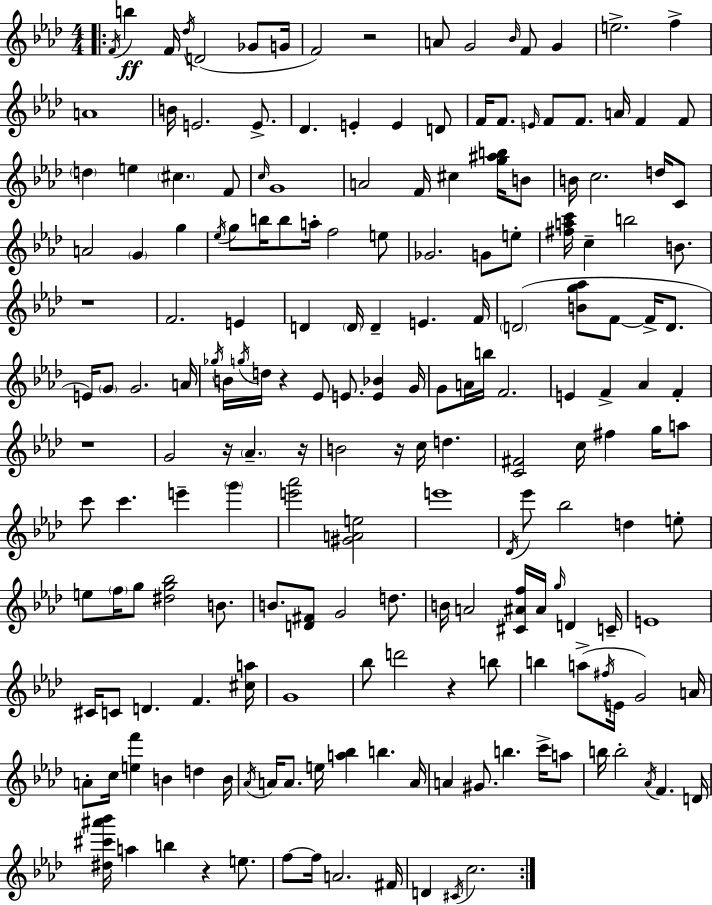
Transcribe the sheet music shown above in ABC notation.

X:1
T:
M:4/4
L:1/8
K:Ab
|: {/F/2} !ff!=b2 F/2 {/d/2} (=D4 _G =G/2 | F4) z4 | =A G4 {B/2} F G2 | !accent!=e6 !accent!f2 |
=A8 | =B/2 =E6 !accent!=E3/2 | D3 .=E2 =E2 =D | F/2 F3/2 {=E/2} F F3/2 =A/2 F2 F |
=d2 =e2 ^c3 F | {c/2} G8 | =A4 F/2 ^c2 [g^a=b]/2 =B | =B/2 c6 =d/2 C |
=A4 G2 g2 | {/e/2} g =b/2 =b .=a/2 f4 =e | _G6 =G .=e | [^f=ac']/2 !tenuto!c2 =b4 =B3/2 |
z8 | F6 =E2 | =D2 =D/2 !tenuto!=D2 =E3 F/2 | (=D4 [=Bga] F- !accent!F/2 =D3/2 |
=E/2) G G6 =A/2 | {/_g/2} =B/2 {/=g/2} =d/2 z2 E =E3/2 [=E_B]2 =G/2 | G =A/2 =b/2 F6 | =E2 !accent!F2 A2 .F2 |
z8 | G4 z/2 !tenuto!A3 z/2 | =B4 z/2 c/2 =d3 | [C^F]4 c/2 ^f2 g/2 =a |
c' c'3 !tenuto!=e'2 g'2 | [=e'a']4 [^G=A=e]4 | =e'8 | {/D/2} e' b4 =d2 .=e |
=e f/2 g [^dgb]4 =B3/2 | =B3/2 [=D^F] G4 =d3/2 | =B/2 =A4 [^C^Af]/2 ^A/2 {g/2} =D2 !tenuto!=C/2 | =E8 |
^C/2 =C =D3 F3 [^c=a]/2 | G8 | b =d'4 z2 =b | =b2 (!accent!=a {/^f/2} =E/2 G4) =A/2 |
.=A c/2 [=ef']2 =B2 =d2 =B/2 | {/A/2} =A/2 =A3/2 =e/2 [=ab]2 =b3 =A/2 | =A2 ^G3/2 =b3 !accent!c'/2 =a | =b/2 .=b4 {/A/2} F3 =D/2 |
[^d^c'^a'b']/2 =a2 =b2 z2 =e3/2 | f- f/2 =A6 ^F/2 | =D2 {/^C/2} =c6 :|